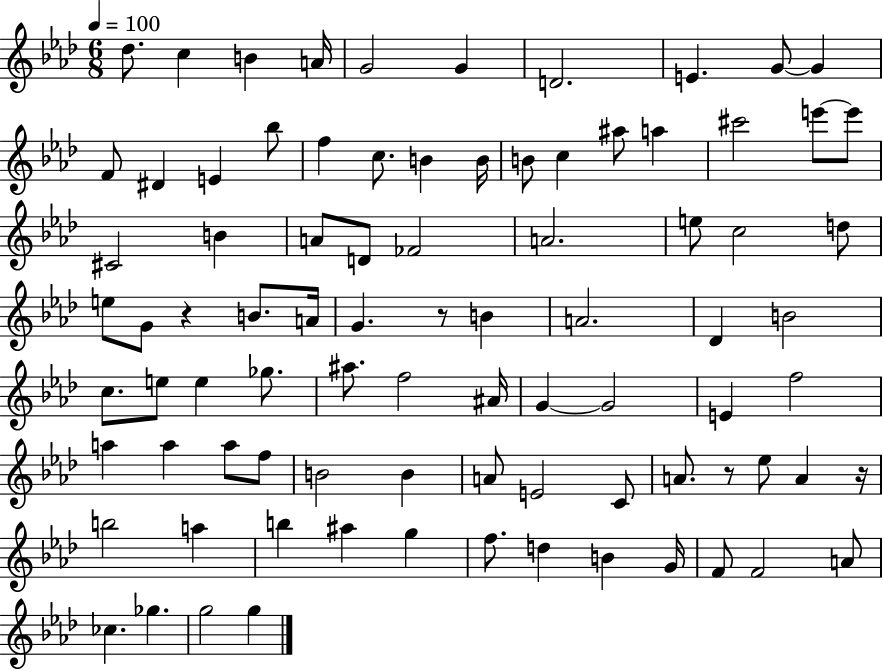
{
  \clef treble
  \numericTimeSignature
  \time 6/8
  \key aes \major
  \tempo 4 = 100
  des''8. c''4 b'4 a'16 | g'2 g'4 | d'2. | e'4. g'8~ g'4 | \break f'8 dis'4 e'4 bes''8 | f''4 c''8. b'4 b'16 | b'8 c''4 ais''8 a''4 | cis'''2 e'''8~ e'''8 | \break cis'2 b'4 | a'8 d'8 fes'2 | a'2. | e''8 c''2 d''8 | \break e''8 g'8 r4 b'8. a'16 | g'4. r8 b'4 | a'2. | des'4 b'2 | \break c''8. e''8 e''4 ges''8. | ais''8. f''2 ais'16 | g'4~ g'2 | e'4 f''2 | \break a''4 a''4 a''8 f''8 | b'2 b'4 | a'8 e'2 c'8 | a'8. r8 ees''8 a'4 r16 | \break b''2 a''4 | b''4 ais''4 g''4 | f''8. d''4 b'4 g'16 | f'8 f'2 a'8 | \break ces''4. ges''4. | g''2 g''4 | \bar "|."
}